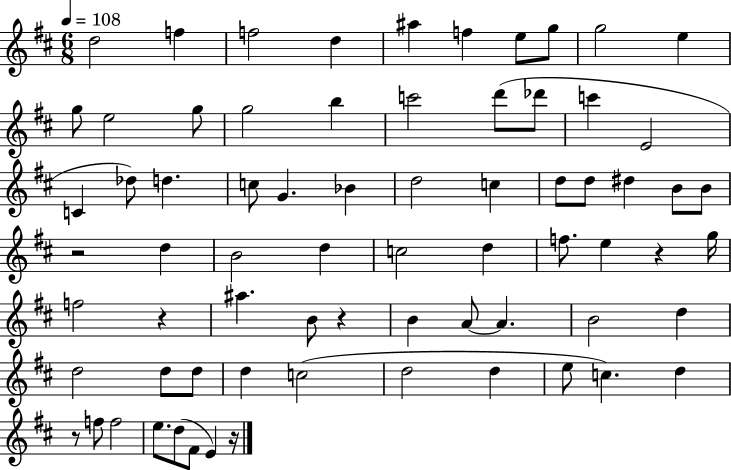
{
  \clef treble
  \numericTimeSignature
  \time 6/8
  \key d \major
  \tempo 4 = 108
  d''2 f''4 | f''2 d''4 | ais''4 f''4 e''8 g''8 | g''2 e''4 | \break g''8 e''2 g''8 | g''2 b''4 | c'''2 d'''8( des'''8 | c'''4 e'2 | \break c'4 des''8) d''4. | c''8 g'4. bes'4 | d''2 c''4 | d''8 d''8 dis''4 b'8 b'8 | \break r2 d''4 | b'2 d''4 | c''2 d''4 | f''8. e''4 r4 g''16 | \break f''2 r4 | ais''4. b'8 r4 | b'4 a'8~ a'4. | b'2 d''4 | \break d''2 d''8 d''8 | d''4 c''2( | d''2 d''4 | e''8 c''4.) d''4 | \break r8 f''8 f''2 | e''8. d''8( fis'8 e'4) r16 | \bar "|."
}